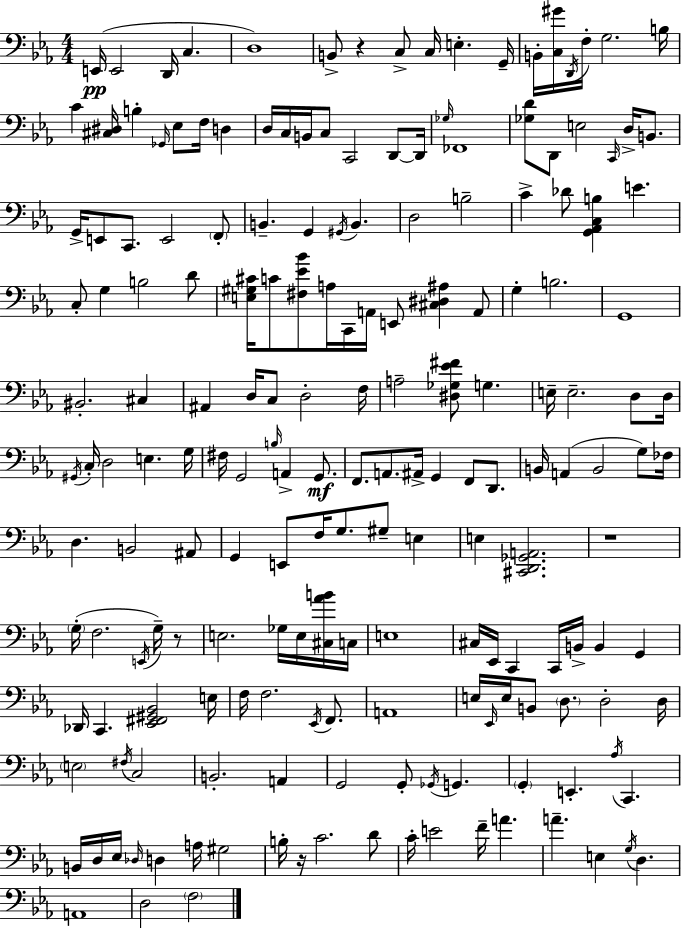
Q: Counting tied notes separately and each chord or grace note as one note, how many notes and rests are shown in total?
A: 186